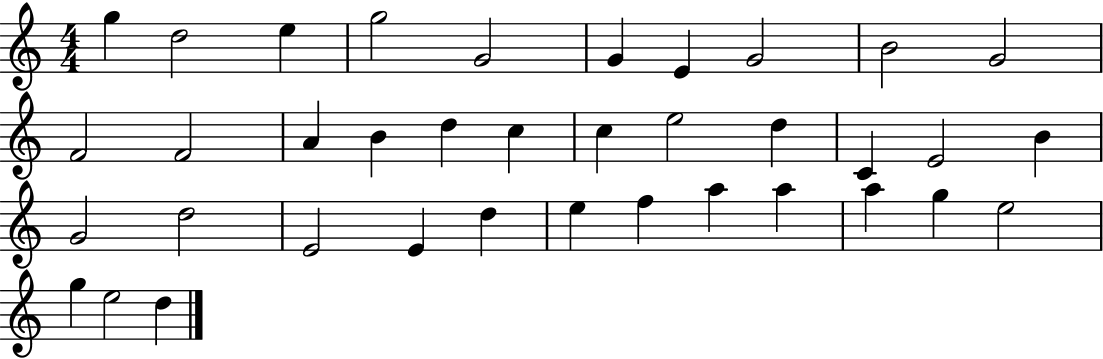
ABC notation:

X:1
T:
M:4/4
L:1/8
K:C
g2 d4 e2 | g4 G4 | G2 E2 G4 | B4 G4 |
F4 F4 | A2 B2 d2 c2 | c2 e4 d2 | C2 E4 B2 |
G4 d4 | E4 E2 d2 | e2 f2 a2 a2 | a2 g2 e4 |
g2 e4 d2 |]